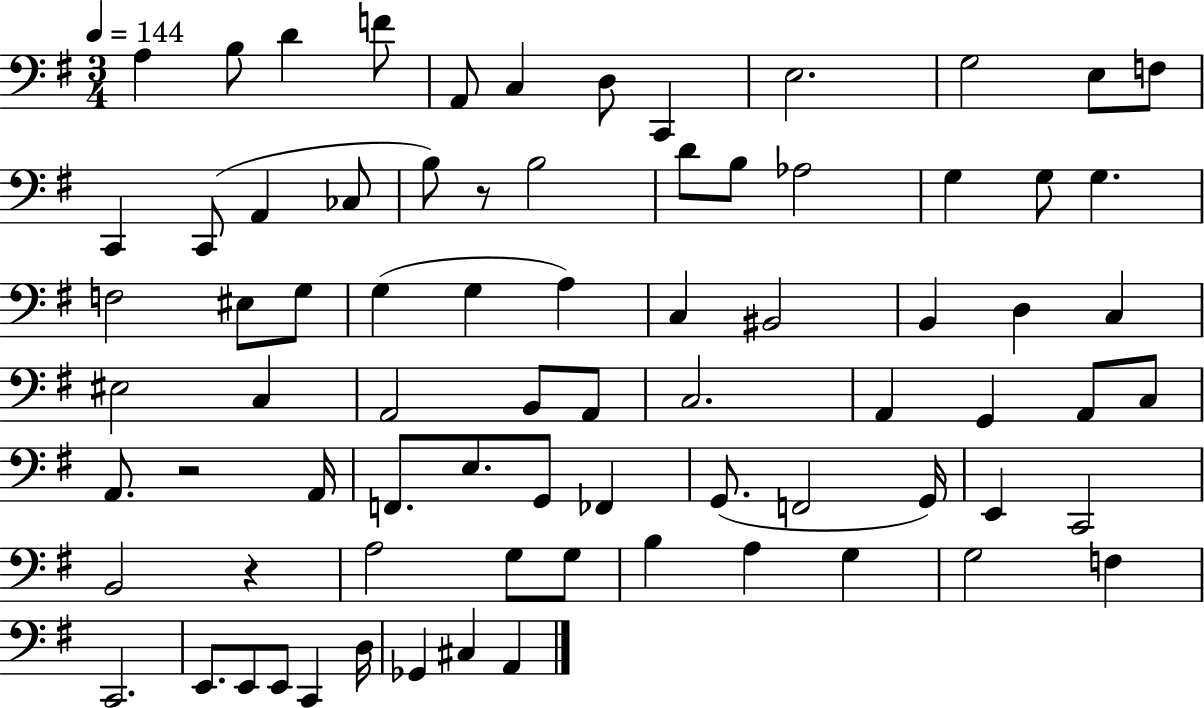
X:1
T:
M:3/4
L:1/8
Q:1/4=144
K:G clef=bass
A,2 B, D2 =F | A,, C,2 D, C,,2 | E,6 | G,4 E, =F, |
C,,2 (C,, A,,2 _C, | B,) z B,4 | D B, _A,4 | G,2 G, G,3 |
=F,4 ^E, G, | (G,2 G,2 A,2) | C,2 ^B,,4 | B,,2 D,2 C,2 |
^E,4 C,2 | A,,4 B,, A,, | C,6 | A,,2 G,,2 A,, C, |
A,,3/2 z4 A,,/2 | =F,,3/2 E,3/2 G,, _F,,2 | (G,,3/2 =F,,4 G,,/2) | E,,2 C,,4 |
B,,4 z2 | A,4 G, G, | B,2 A,2 G,2 | G,4 =F,2 |
C,,6 | E,,3/2 E,, E,, C,,2 D,/2 | _G,,2 ^C,2 A,,2 |]